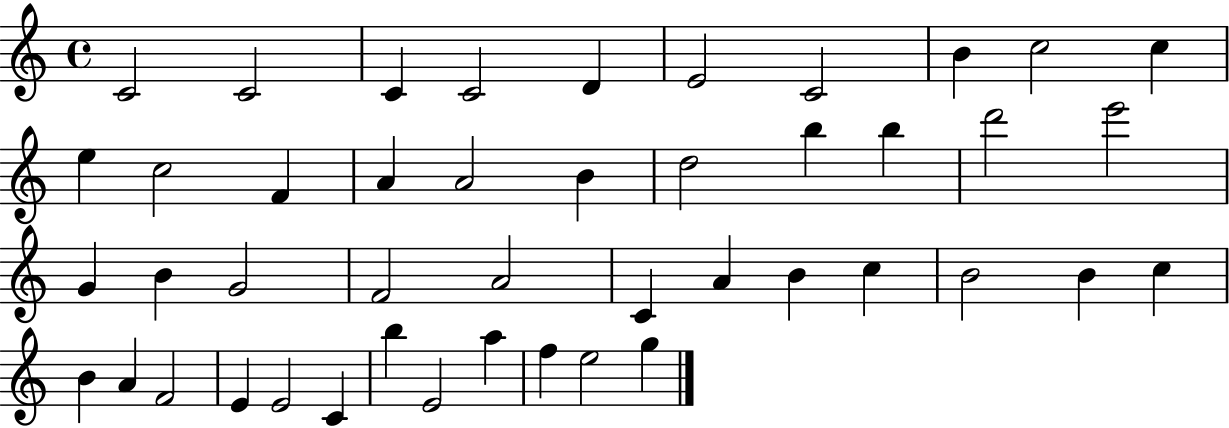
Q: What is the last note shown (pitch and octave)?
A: G5